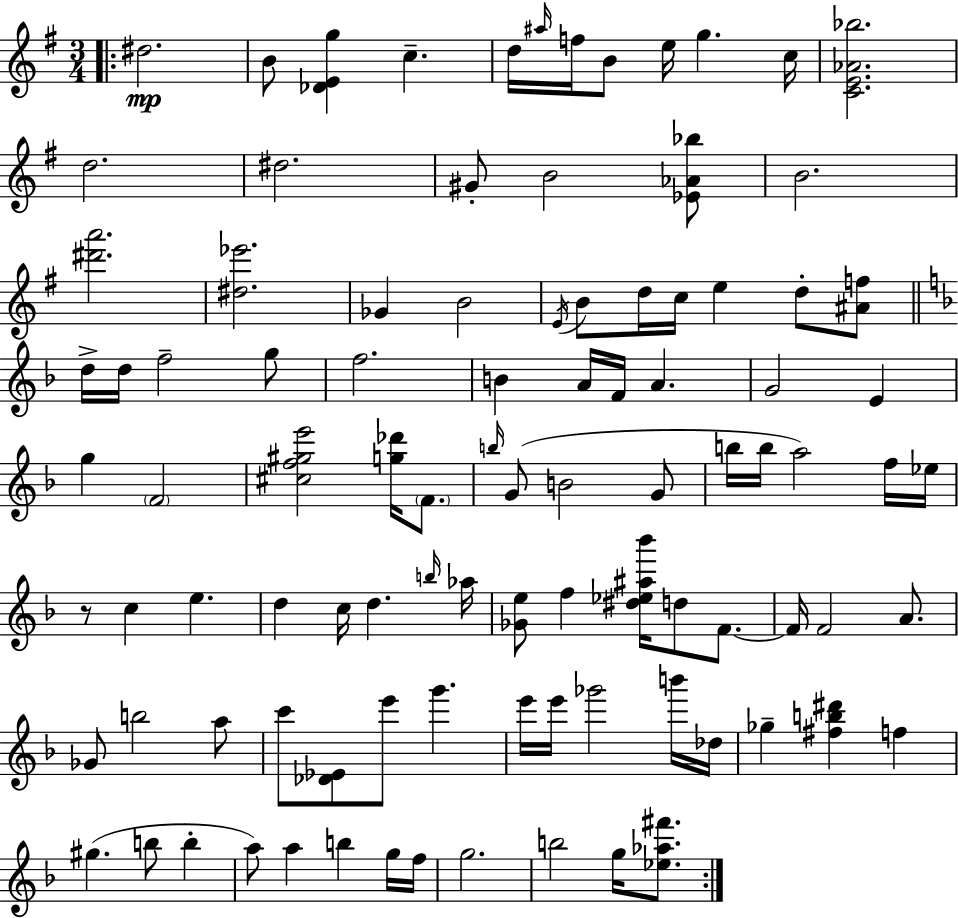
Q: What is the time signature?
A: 3/4